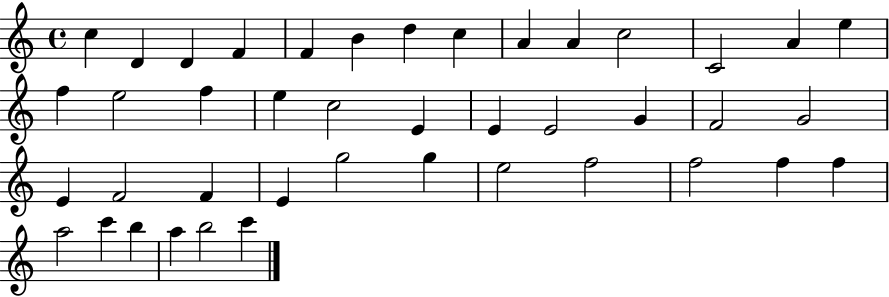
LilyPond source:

{
  \clef treble
  \time 4/4
  \defaultTimeSignature
  \key c \major
  c''4 d'4 d'4 f'4 | f'4 b'4 d''4 c''4 | a'4 a'4 c''2 | c'2 a'4 e''4 | \break f''4 e''2 f''4 | e''4 c''2 e'4 | e'4 e'2 g'4 | f'2 g'2 | \break e'4 f'2 f'4 | e'4 g''2 g''4 | e''2 f''2 | f''2 f''4 f''4 | \break a''2 c'''4 b''4 | a''4 b''2 c'''4 | \bar "|."
}